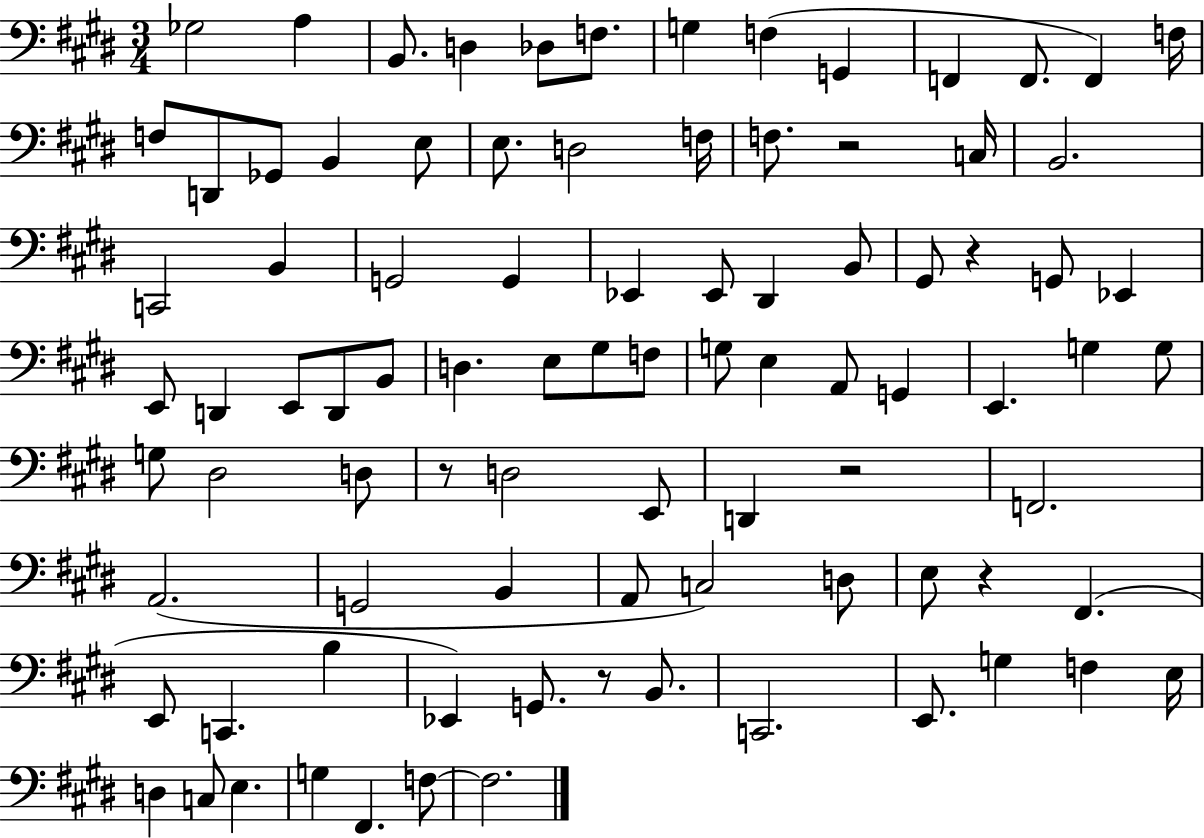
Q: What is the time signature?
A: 3/4